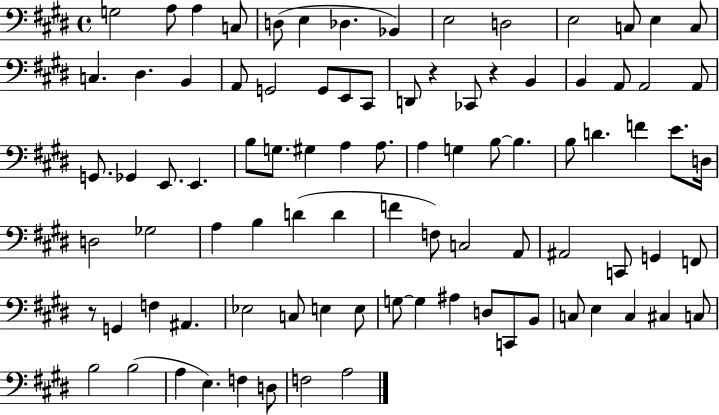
G3/h A3/e A3/q C3/e D3/e E3/q Db3/q. Bb2/q E3/h D3/h E3/h C3/e E3/q C3/e C3/q. D#3/q. B2/q A2/e G2/h G2/e E2/e C#2/e D2/e R/q Cb2/e R/q B2/q B2/q A2/e A2/h A2/e G2/e. Gb2/q E2/e. E2/q. B3/e G3/e. G#3/q A3/q A3/e. A3/q G3/q B3/e B3/q. B3/e D4/q. F4/q E4/e. D3/s D3/h Gb3/h A3/q B3/q D4/q D4/q F4/q F3/e C3/h A2/e A#2/h C2/e G2/q F2/e R/e G2/q F3/q A#2/q. Eb3/h C3/e E3/q E3/e G3/e G3/q A#3/q D3/e C2/e B2/e C3/e E3/q C3/q C#3/q C3/e B3/h B3/h A3/q E3/q. F3/q D3/e F3/h A3/h